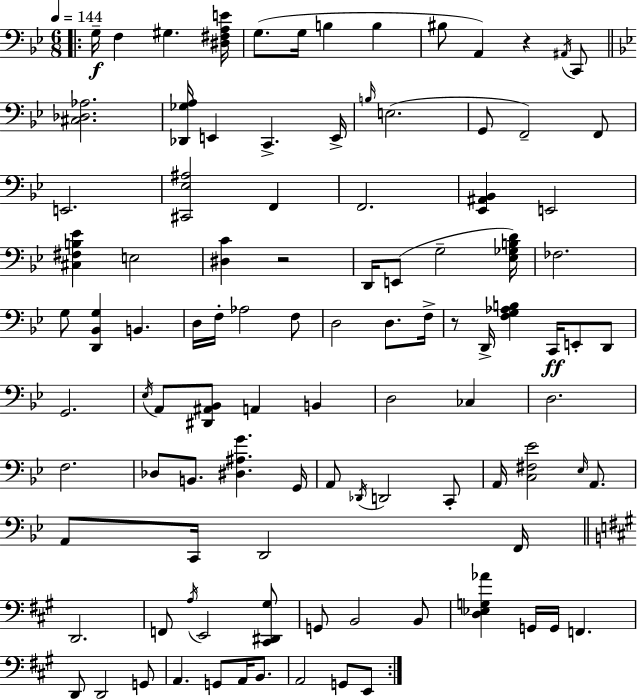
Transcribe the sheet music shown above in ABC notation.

X:1
T:
M:6/8
L:1/8
Q:1/4=144
K:Gm clef=bass
|: !f!!tenuto!G,/2 F,2 ^G,3 [^D,^F,A,=E]/2 | (G,3/2 G,/2 =B,2 =B,2 | ^B, A,,2) z2 {/^A,,/2} C,, ||
K:Gm clef=bass
[^C,_D,_A,]6 | [_D,,_G,A,]/2 =E,,2 !accent!C,,3 !accent!=E,,/2 | {=B,/2} (=E,6 | G,, !tenuto!F,,4) F,, |
=E,,6 | [^C,,E,^A,]4 F,,2 | F,,6 | [E,,^A,,B,,]2 =E,,4 |
[^C,^F,=B,E]2 =E,4 | [^D,C]2 z4 | D,,/2 (=E,, !tenuto!G,4 [_E,_G,=B,D]/2) | _F,6 |
G, [D,,B,,G,]2 =B,,3 | D,/2 .F,/2 _A,4 F, | D,4 D,3/2 !accent!F,/2 | z !accent!D,,/2 [F,G,_A,=B,]2 !ff!C,,/2 .=E,, D,, |
G,,6 | {/E,/2} A,, [^D,,^A,,B,,] =A,,2 =B,,2 | D,4 _C,2 | D,6 |
F,6 | _D, =B,,3/2 [^D,^A,G]3 G,,/2 | A,, {/_D,,/2} =D,,4 .C,, | A,,/2 [C,^F,E]4 {E,/2} A,,3/2 |
A,, C,,/2 D,,4 F,,/2 ||
K:A clef=bass
D,,6 | =F,, {/A,/2} E,,4 [C,,^D,,G,] | =G,, B,,4 B,, | [D,_E,=G,_A]2 =G,,/2 =G,,/2 =F,,3 |
D,, D,,4 =G,, | A,,3 =G,, A,,/2 B,,3/2 | A,,4 =G,, E,, :|